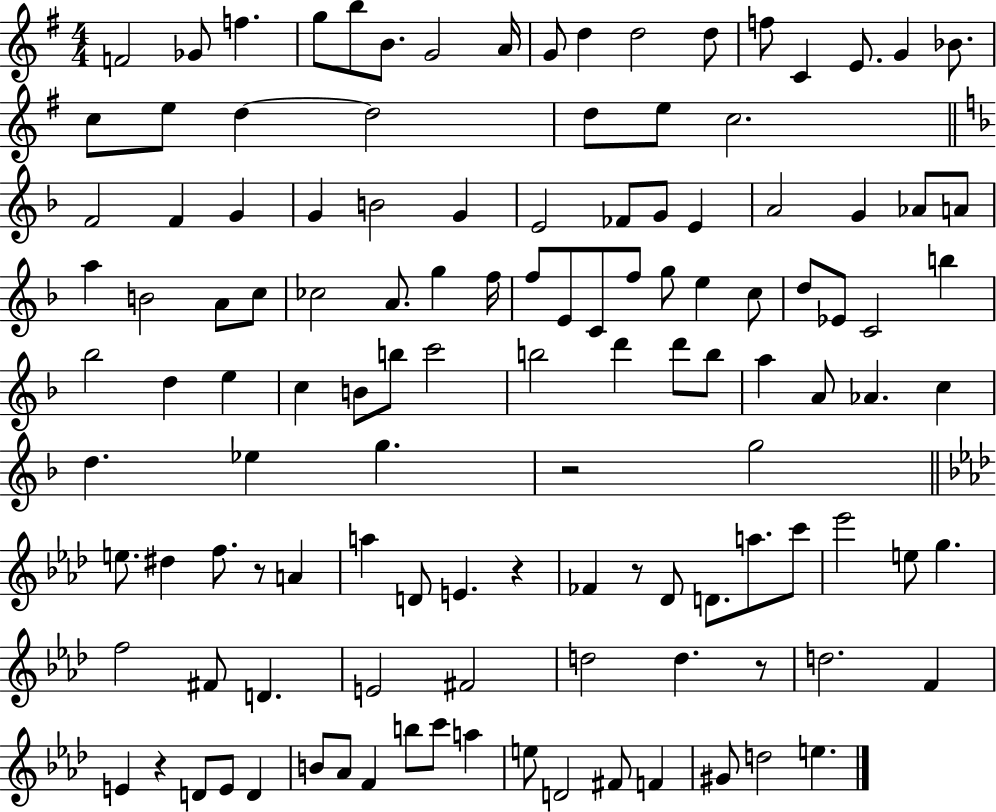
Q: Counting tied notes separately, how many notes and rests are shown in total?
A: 123